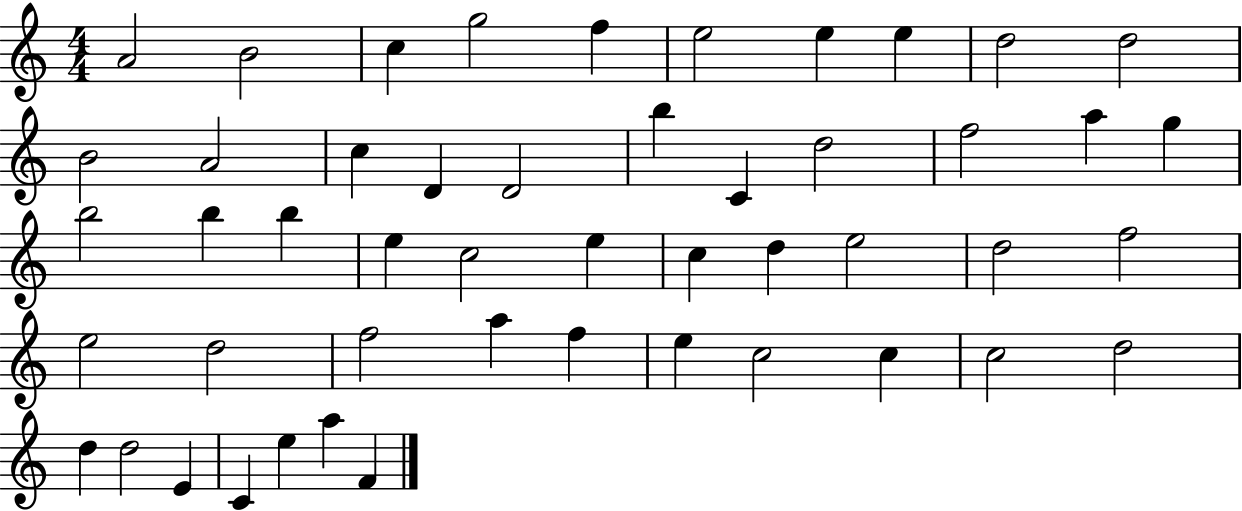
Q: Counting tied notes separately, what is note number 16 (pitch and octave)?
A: B5